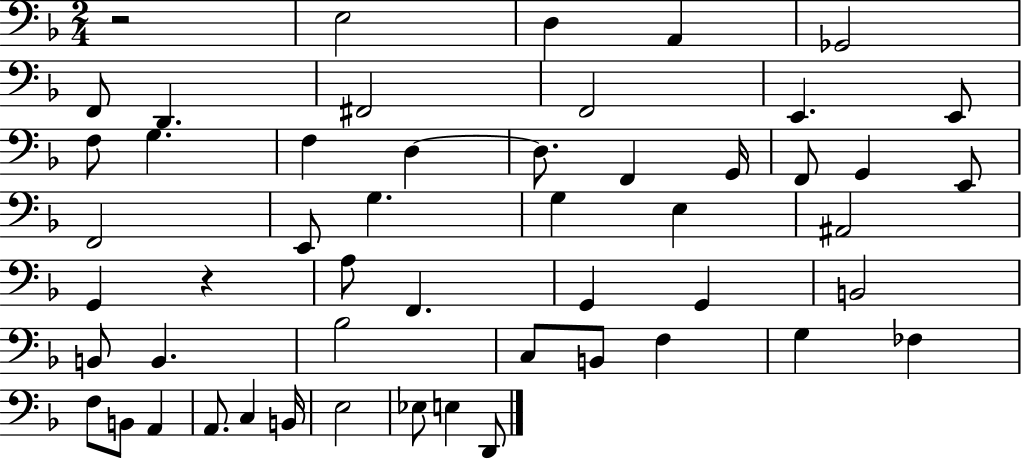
{
  \clef bass
  \numericTimeSignature
  \time 2/4
  \key f \major
  r2 | e2 | d4 a,4 | ges,2 | \break f,8 d,4. | fis,2 | f,2 | e,4. e,8 | \break f8 g4. | f4 d4~ | d8. f,4 g,16 | f,8 g,4 e,8 | \break f,2 | e,8 g4. | g4 e4 | ais,2 | \break g,4 r4 | a8 f,4. | g,4 g,4 | b,2 | \break b,8 b,4. | bes2 | c8 b,8 f4 | g4 fes4 | \break f8 b,8 a,4 | a,8. c4 b,16 | e2 | ees8 e4 d,8 | \break \bar "|."
}